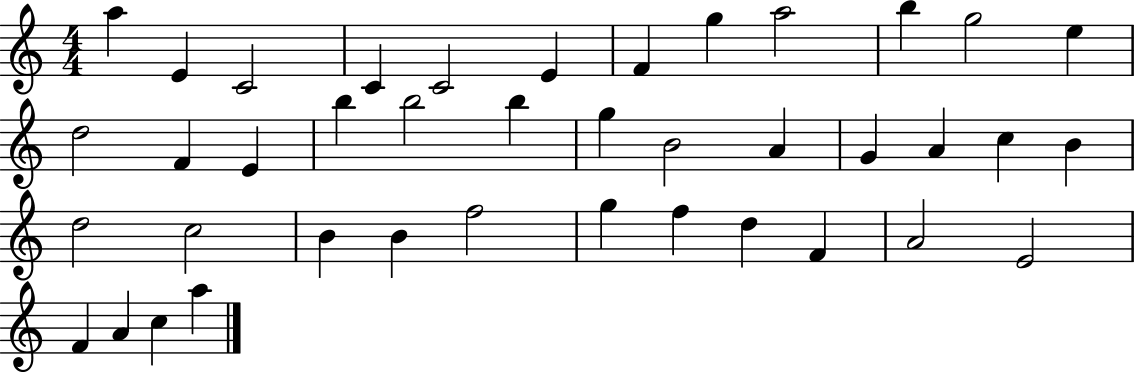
{
  \clef treble
  \numericTimeSignature
  \time 4/4
  \key c \major
  a''4 e'4 c'2 | c'4 c'2 e'4 | f'4 g''4 a''2 | b''4 g''2 e''4 | \break d''2 f'4 e'4 | b''4 b''2 b''4 | g''4 b'2 a'4 | g'4 a'4 c''4 b'4 | \break d''2 c''2 | b'4 b'4 f''2 | g''4 f''4 d''4 f'4 | a'2 e'2 | \break f'4 a'4 c''4 a''4 | \bar "|."
}